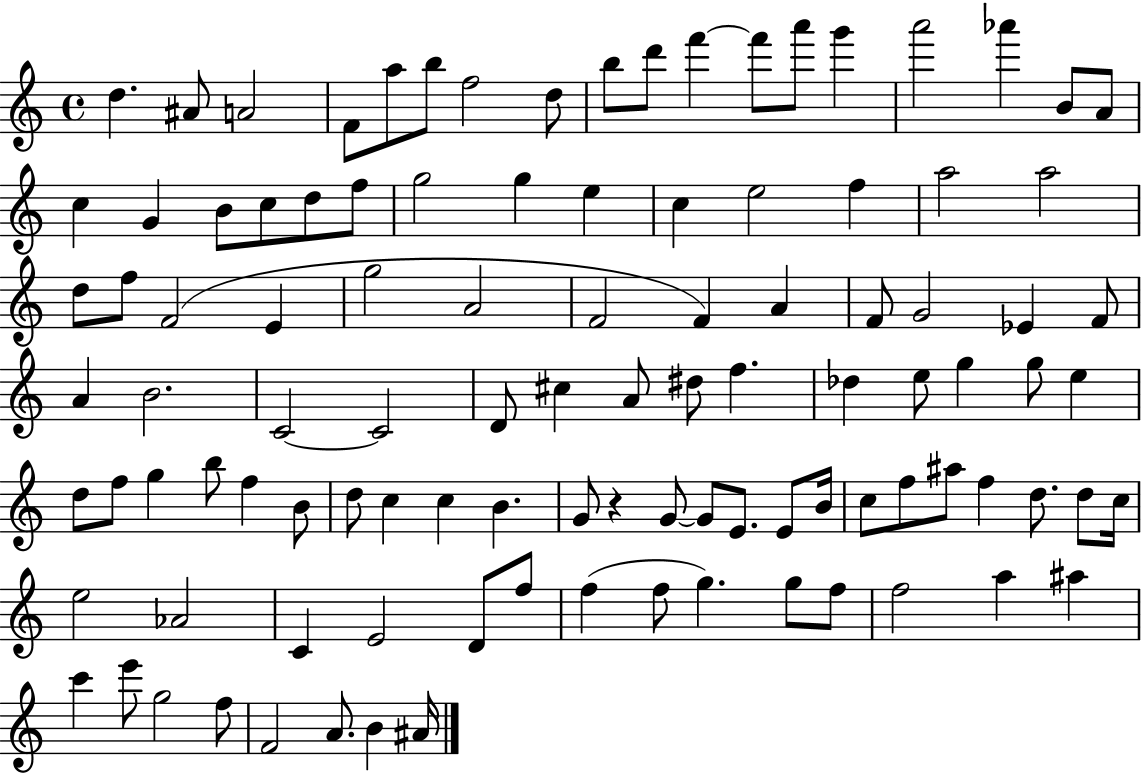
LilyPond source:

{
  \clef treble
  \time 4/4
  \defaultTimeSignature
  \key c \major
  d''4. ais'8 a'2 | f'8 a''8 b''8 f''2 d''8 | b''8 d'''8 f'''4~ f'''8 a'''8 g'''4 | a'''2 aes'''4 b'8 a'8 | \break c''4 g'4 b'8 c''8 d''8 f''8 | g''2 g''4 e''4 | c''4 e''2 f''4 | a''2 a''2 | \break d''8 f''8 f'2( e'4 | g''2 a'2 | f'2 f'4) a'4 | f'8 g'2 ees'4 f'8 | \break a'4 b'2. | c'2~ c'2 | d'8 cis''4 a'8 dis''8 f''4. | des''4 e''8 g''4 g''8 e''4 | \break d''8 f''8 g''4 b''8 f''4 b'8 | d''8 c''4 c''4 b'4. | g'8 r4 g'8~ g'8 e'8. e'8 b'16 | c''8 f''8 ais''8 f''4 d''8. d''8 c''16 | \break e''2 aes'2 | c'4 e'2 d'8 f''8 | f''4( f''8 g''4.) g''8 f''8 | f''2 a''4 ais''4 | \break c'''4 e'''8 g''2 f''8 | f'2 a'8. b'4 ais'16 | \bar "|."
}